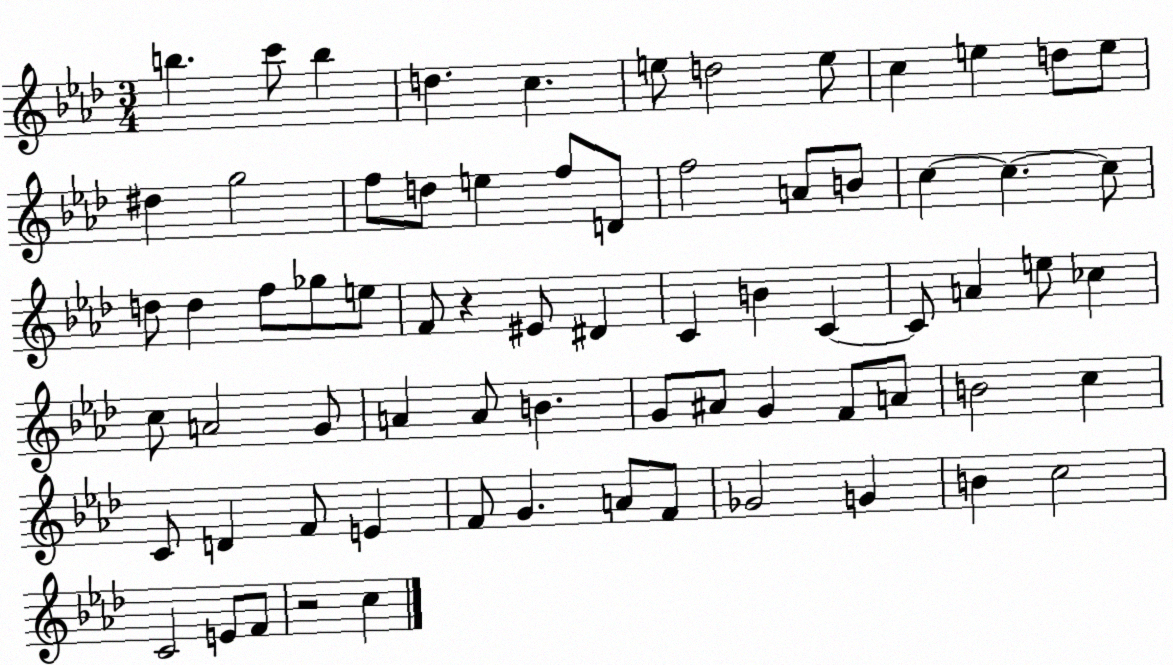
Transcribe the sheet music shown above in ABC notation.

X:1
T:
M:3/4
L:1/8
K:Ab
=b3 c' =b2 | =d3 c3 | =e =d4 =e | c2 =e2 =d =e |
^d2 g4 | f =d =e2 f =D | f4 =A =B | c2- c3- c |
=d =d2 f _g =e | F z2 ^E ^D2 | C2 =B2 C2- | C =A2 =e _c2 |
c =A4 G | =A2 =A =B3 | G ^A G2 F =A | =B4 c2 |
C =D2 F =E2 | F G3 =A F | _G4 =G2 | =B2 c4 |
C4 =E F | z4 c2 |]